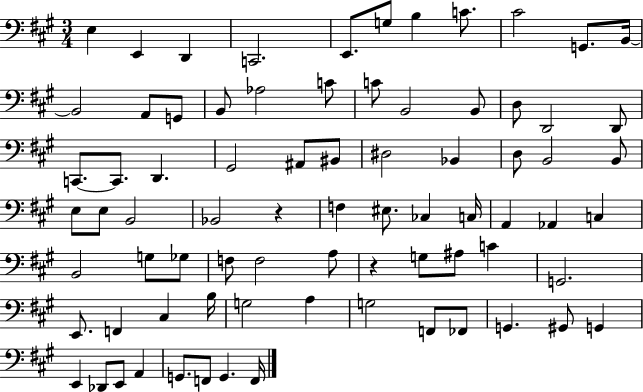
X:1
T:
M:3/4
L:1/8
K:A clef=bass
E,2 E,,2 D,,2 | =C,,6 | E,,3/2 =G, B,2 =C3/2 | C4 =G,,3/2 B,,/2- |
B,,4 A,, =G,, | B,, _A,4 =C | =C B,,4 B,, | D, D,,4 D,, |
=C,,3/2- =C,,3/2 D,,3 | G,,4 ^A,, ^B,, | ^D,4 _B,,2 | D, B,,4 B,, |
E, E, B,,4 | _B,,4 z2 | =F,2 ^E,3/2 _C,2 =C,/2 | A,,2 _A,,2 =C,2 |
B,,4 =G, _G, | =F, =F,4 A, | z2 =G, ^A, =C2 | =G,,6 |
E,,3/2 =F,,2 C,2 B,/2 | =G,4 A,2 | =G,4 =F,, _F,, | =G,,3 ^G,, =G,,2 |
E,,2 _D,, E,, A,,2 | =G,,3/2 =F,, =G,,3 =F,,/2 |]